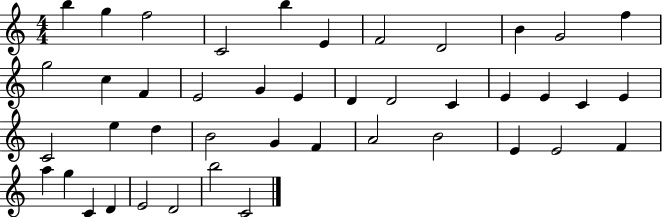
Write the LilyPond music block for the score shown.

{
  \clef treble
  \numericTimeSignature
  \time 4/4
  \key c \major
  b''4 g''4 f''2 | c'2 b''4 e'4 | f'2 d'2 | b'4 g'2 f''4 | \break g''2 c''4 f'4 | e'2 g'4 e'4 | d'4 d'2 c'4 | e'4 e'4 c'4 e'4 | \break c'2 e''4 d''4 | b'2 g'4 f'4 | a'2 b'2 | e'4 e'2 f'4 | \break a''4 g''4 c'4 d'4 | e'2 d'2 | b''2 c'2 | \bar "|."
}